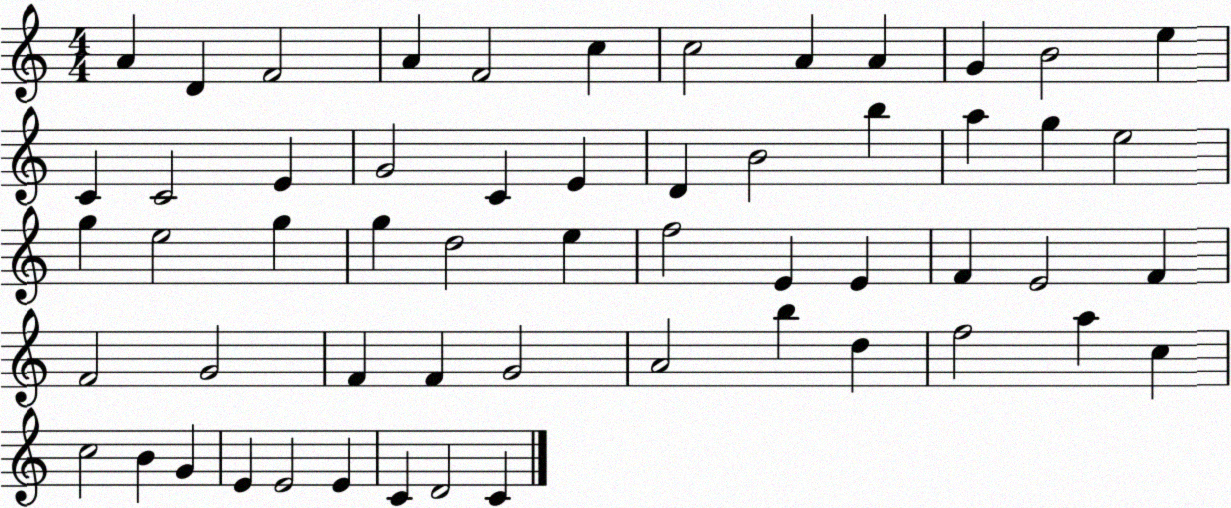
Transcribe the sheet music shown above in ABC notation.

X:1
T:
M:4/4
L:1/8
K:C
A2 D2 F4 | A2 F4 c2 | c4 A2 A2 | G2 B4 e2 |
C2 C4 E2 | G4 C2 E2 | D2 B4 b2 | a2 g2 e4 |
g2 e4 g2 | g2 d4 e2 | f4 E2 E2 | F2 E4 F2 |
F4 G4 | F2 F2 G4 | A4 b2 d2 | f4 a2 c2 |
c4 B2 G2 | E2 E4 E2 | C2 D4 C2 |]